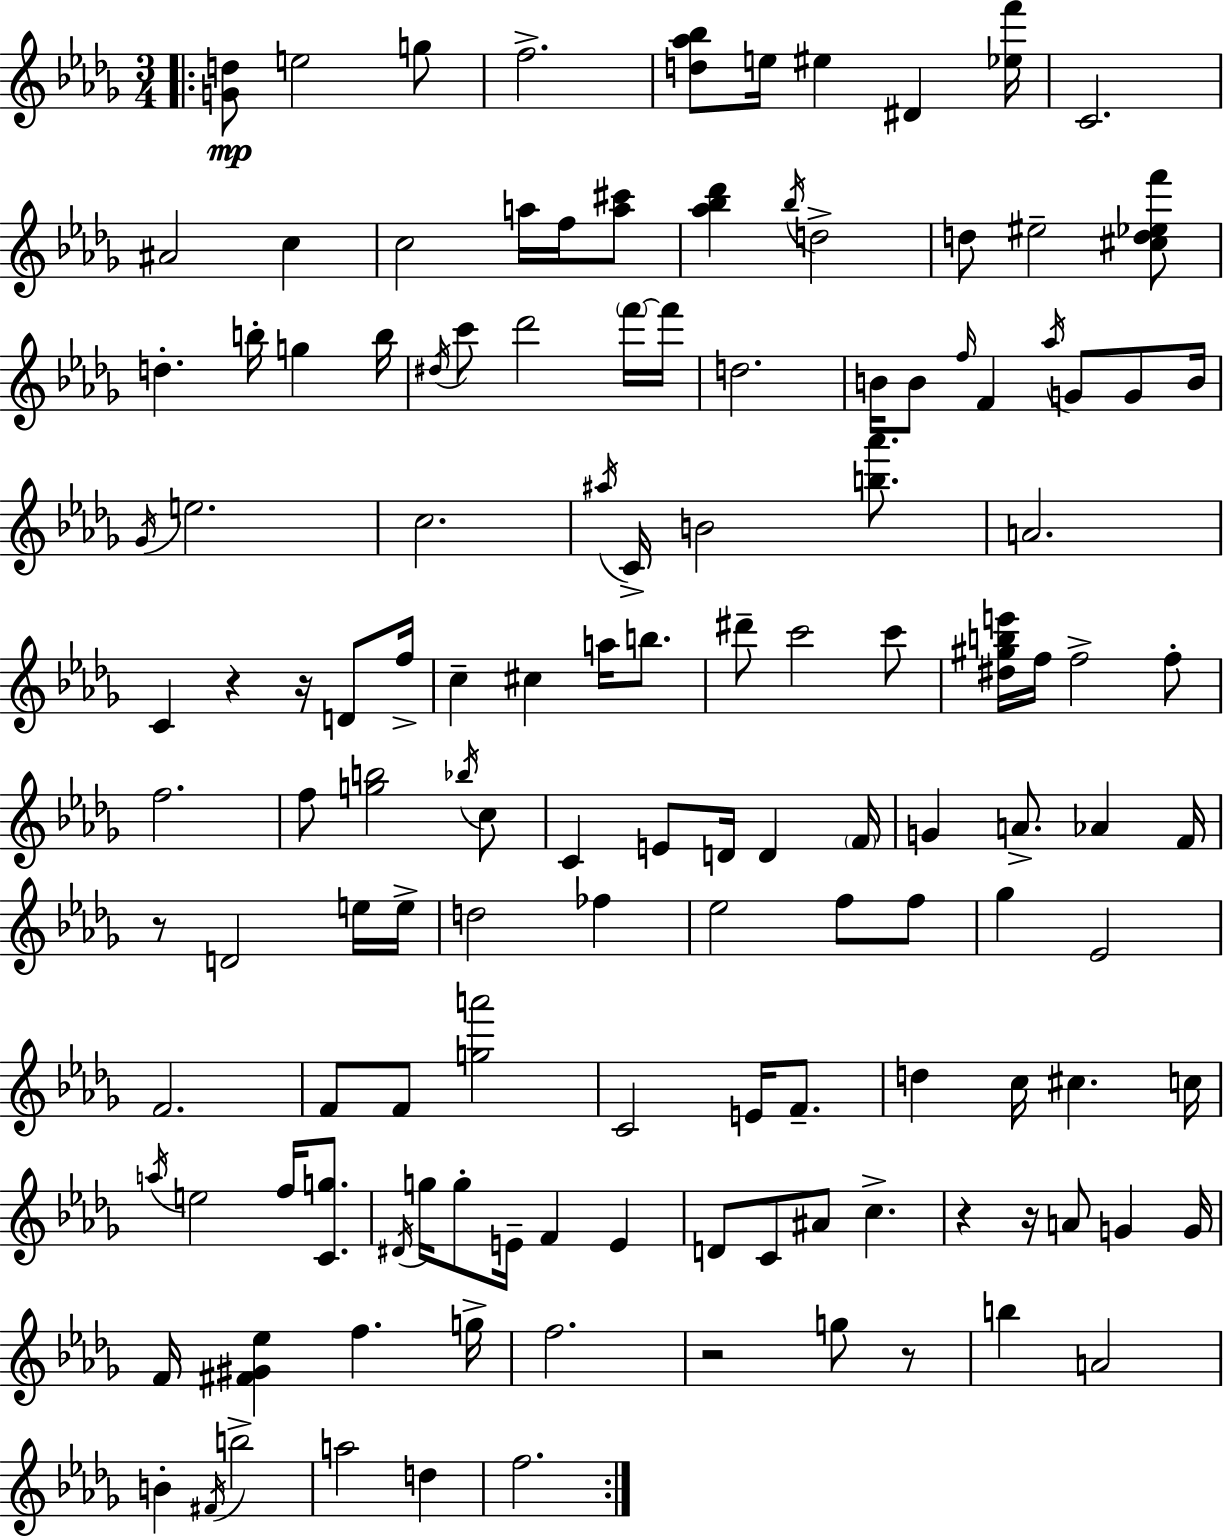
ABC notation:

X:1
T:
M:3/4
L:1/8
K:Bbm
|: !mp![=G=d] =e4 =g | !accent!f6 | [=dab] =e/2 ^e2 ^D2 [_ef']/2 | C6 |
^A4 c2 | c4 =a/2 f/2 [=a^c'] | [abd']2 {/b/2} !accent!=d4 | =d !tenuto!^e4 [^c=d_ef'] |
.=d3 .=b/2 =g2 =b/2 | {/^d/2} c' _d'4 f'/2- f'/2 | =d6 | =B/2 =B {f/2} F2 {/a/2} =G =G =B/2 |
{/G/2} =e6 | c6 | {/^a/2} !accent!C/2 =B4 [=b_a']3/2 | =A6 |
C2 z2 z/2 =D !accent!f/2 | !tenuto!c2 ^c2 =a/2 =b3/2 | !tenuto!^d' c'4 c' | [^d^g=b=e']/2 f/2 !accent!f4 .f |
f6 | f [=g=b]4 {/_b/2} c | C2 =E =D/2 =D2 F/2 | =G2 !accent!=A3/2 _A2 F/2 |
z =D4 =e/2 !accent!=e/2 | =d4 _f2 | e4 f f | g2 E4 |
F6 | F F [=g=a']4 | C4 =E/2 !tenuto!F3/2 | =d2 c/2 ^c3 =c/2 |
{/=a/2} =e4 f/2 [C=g]3/2 | {/^D/2} =g/2 .=g !tenuto!=E/2 F2 =E2 | =D C ^A !accent!c3 | z2 z/2 =A =G2 =G/2 |
F/2 [^F^Ge]2 =f3 !accent!=g/2 | f6 | z4 =g z | =b2 =A4 |
.=B2 {/^F/2} !accent!=b4 | =a4 =d2 | f6 :|